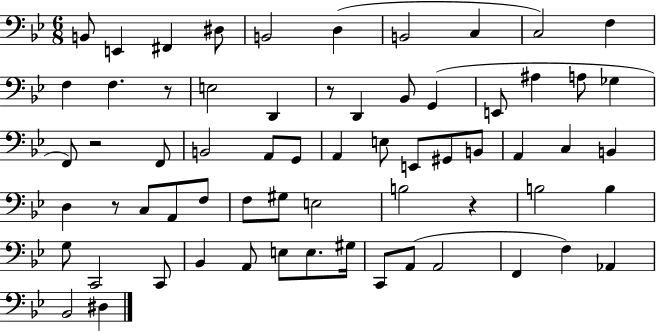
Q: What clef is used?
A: bass